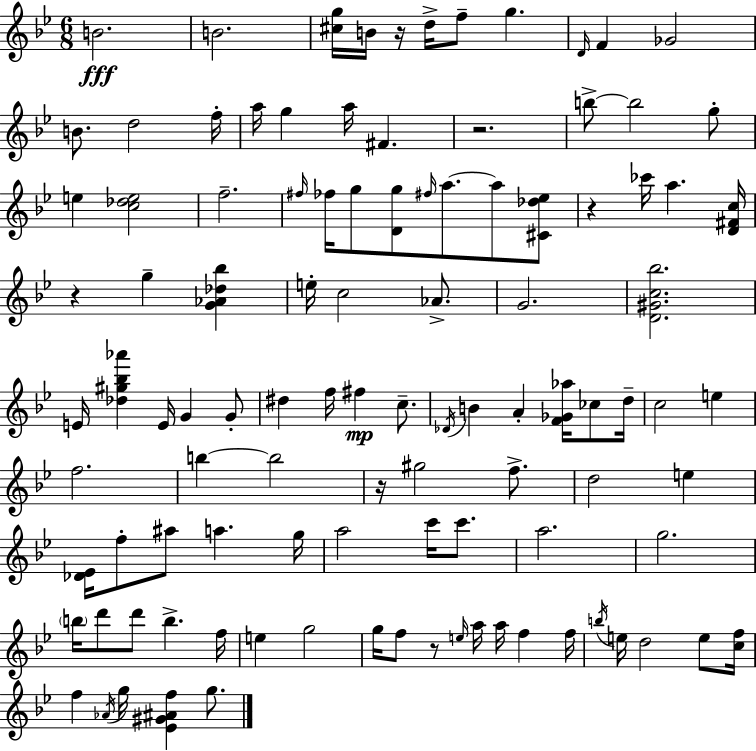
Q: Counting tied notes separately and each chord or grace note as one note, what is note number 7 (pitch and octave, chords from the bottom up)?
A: G5